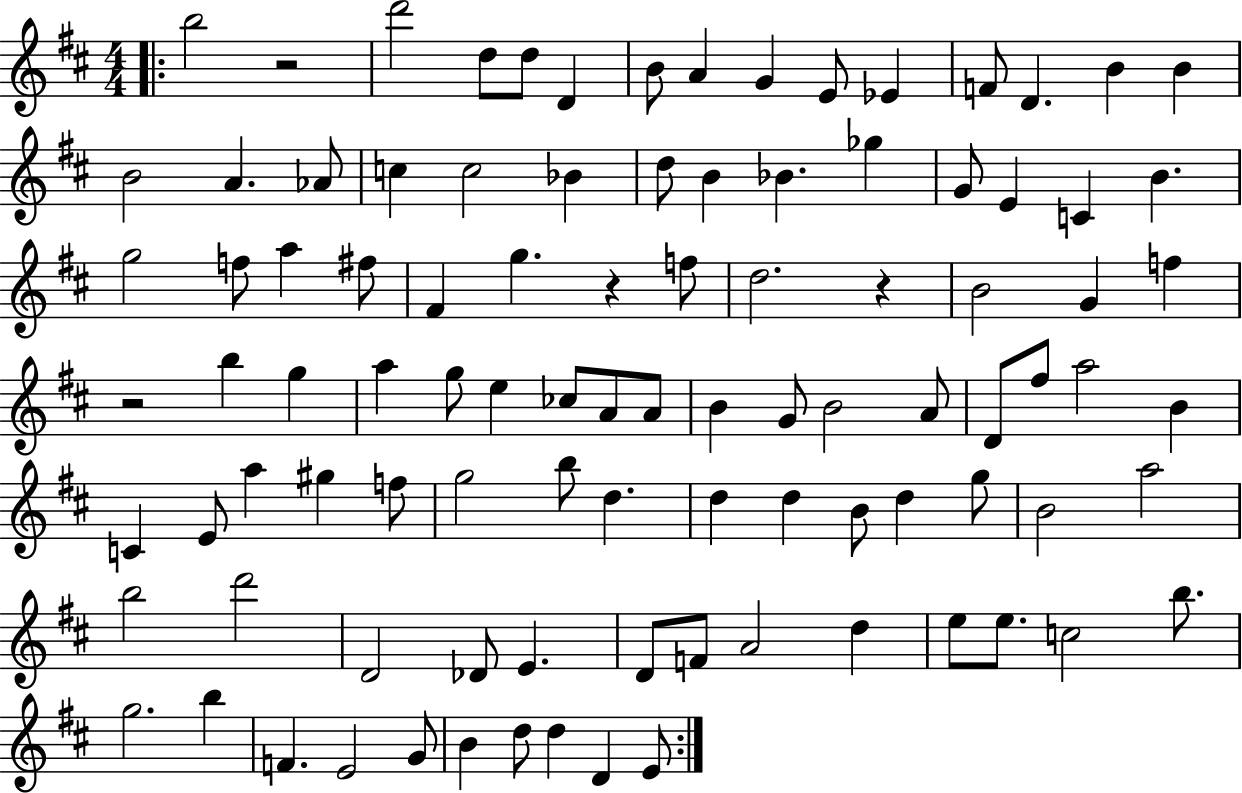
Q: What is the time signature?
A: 4/4